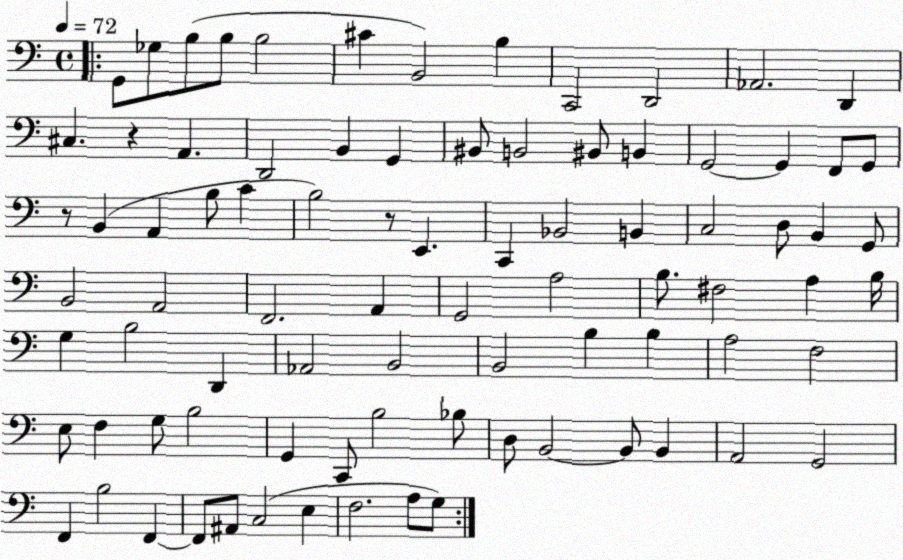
X:1
T:
M:C
L:1/8
Q:1/4=72
K:C clef=bass
|: G,, _G, (B, B, B,4 | ^C2 B,,4) B,2 | C,,4 D,,4 | _A,,6 D,,2 |
^C,3 z2 A,,3 | D,,4 B,,2 G,,2 | ^B,, =B,,4 ^B,, =B,,2 | G,,4- G,,2 F,, G,, |
z (B,,2 A,,2 B, C2 | B,4) z E,,3 | C,,2 _B,,4 =B,,2 | C,4 D, B,,2 G,, |
B,,4 A,,4 | F,,6 A,,2 | G,,4 A,4 | B,3/2 ^F,4 A,2 B,/2 |
G,2 B,4 D,,2 | _A,,4 B,,4 | B,,4 B,2 B,2 | A,4 F,4 |
E, F,2 G, B,4 | G,,2 C,, B,4 _B, | D, B,,4- B,, B,,2 | A,,4 G,,4 |
F,,2 B,4 F,,2- | F,, ^A,, (C,4 E,2 | F,6 A, G,) :|